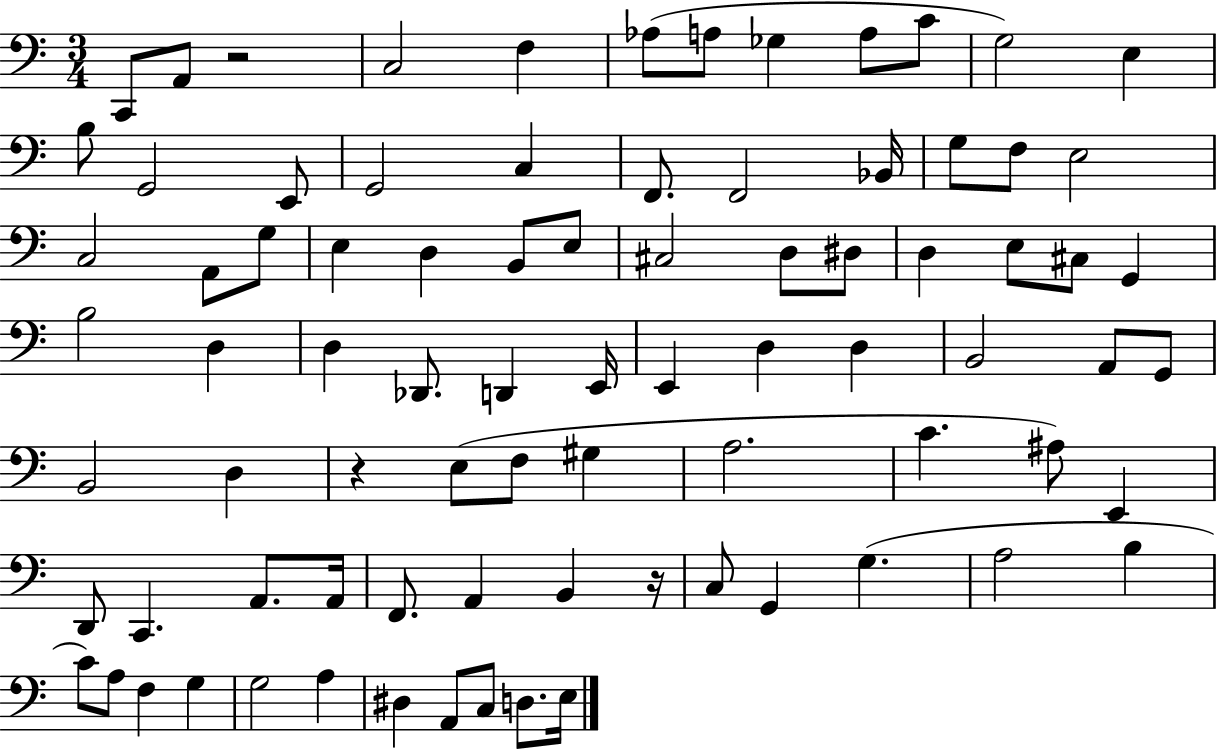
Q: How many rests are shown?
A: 3